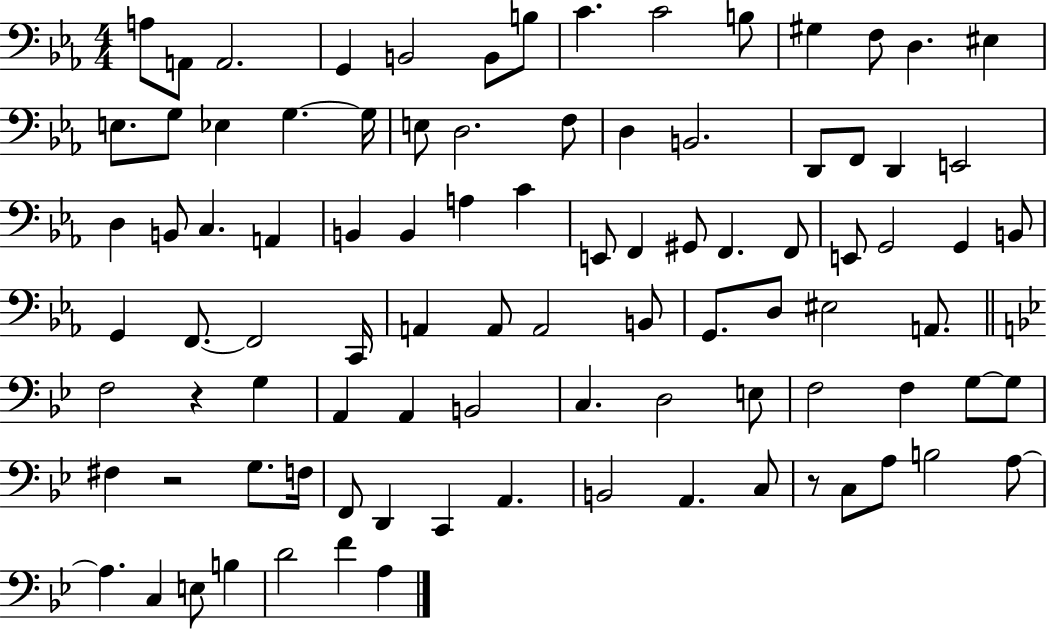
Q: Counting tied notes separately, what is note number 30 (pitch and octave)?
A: B2